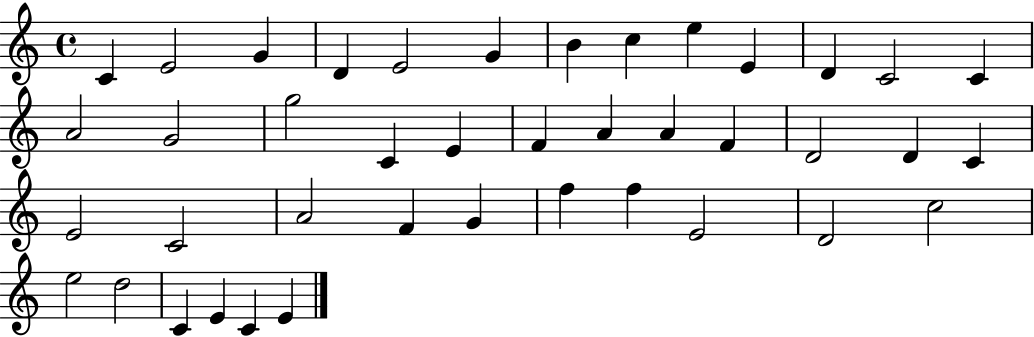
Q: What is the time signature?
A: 4/4